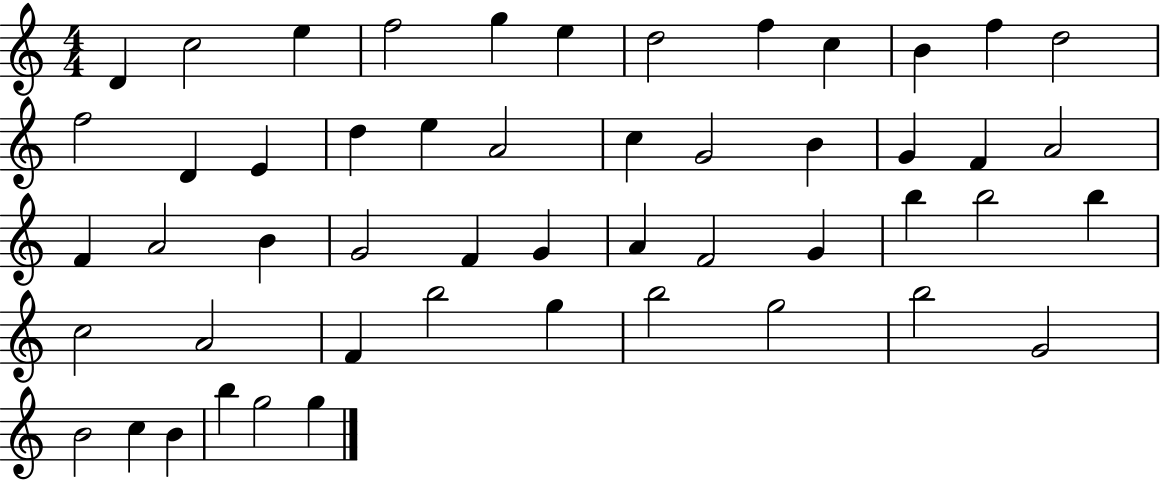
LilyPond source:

{
  \clef treble
  \numericTimeSignature
  \time 4/4
  \key c \major
  d'4 c''2 e''4 | f''2 g''4 e''4 | d''2 f''4 c''4 | b'4 f''4 d''2 | \break f''2 d'4 e'4 | d''4 e''4 a'2 | c''4 g'2 b'4 | g'4 f'4 a'2 | \break f'4 a'2 b'4 | g'2 f'4 g'4 | a'4 f'2 g'4 | b''4 b''2 b''4 | \break c''2 a'2 | f'4 b''2 g''4 | b''2 g''2 | b''2 g'2 | \break b'2 c''4 b'4 | b''4 g''2 g''4 | \bar "|."
}